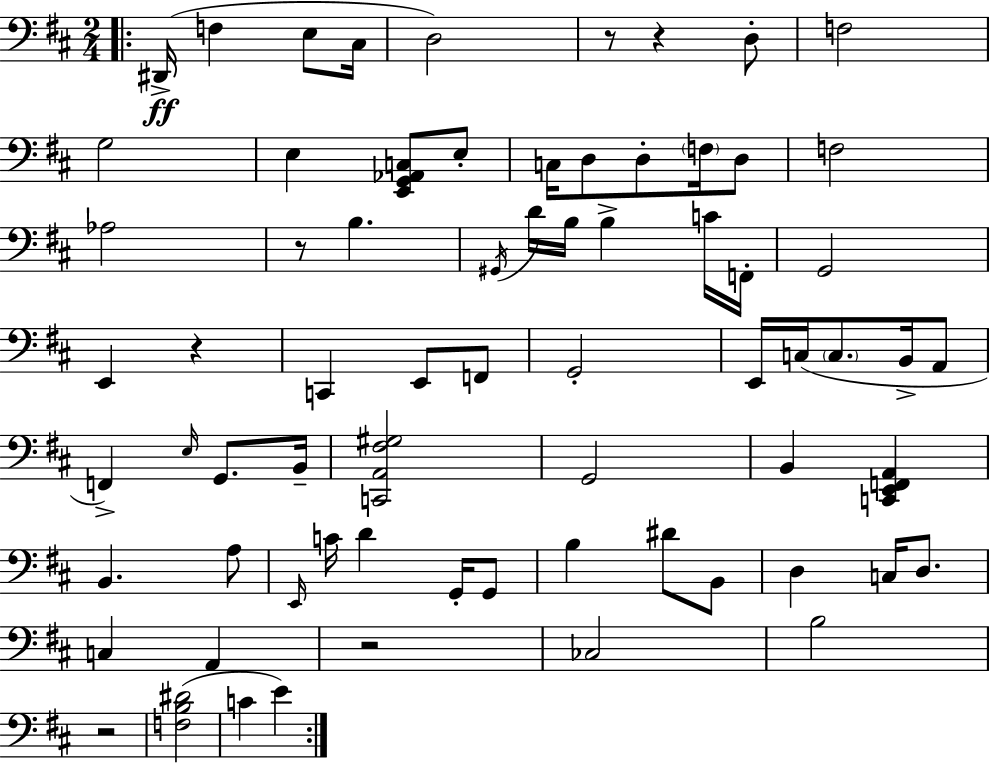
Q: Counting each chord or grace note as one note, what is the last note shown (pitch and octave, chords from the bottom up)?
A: E4